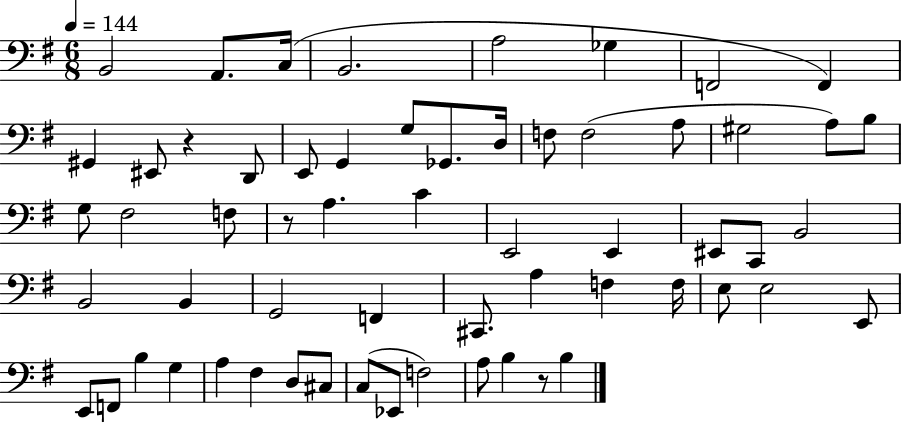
{
  \clef bass
  \numericTimeSignature
  \time 6/8
  \key g \major
  \tempo 4 = 144
  b,2 a,8. c16( | b,2. | a2 ges4 | f,2 f,4) | \break gis,4 eis,8 r4 d,8 | e,8 g,4 g8 ges,8. d16 | f8 f2( a8 | gis2 a8) b8 | \break g8 fis2 f8 | r8 a4. c'4 | e,2 e,4 | eis,8 c,8 b,2 | \break b,2 b,4 | g,2 f,4 | cis,8. a4 f4 f16 | e8 e2 e,8 | \break e,8 f,8 b4 g4 | a4 fis4 d8 cis8 | c8( ees,8 f2) | a8 b4 r8 b4 | \break \bar "|."
}